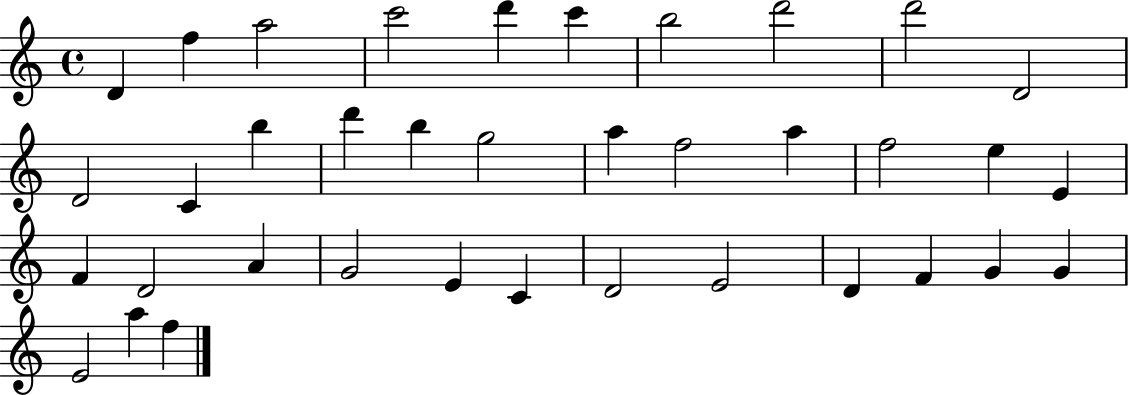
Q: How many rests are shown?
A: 0